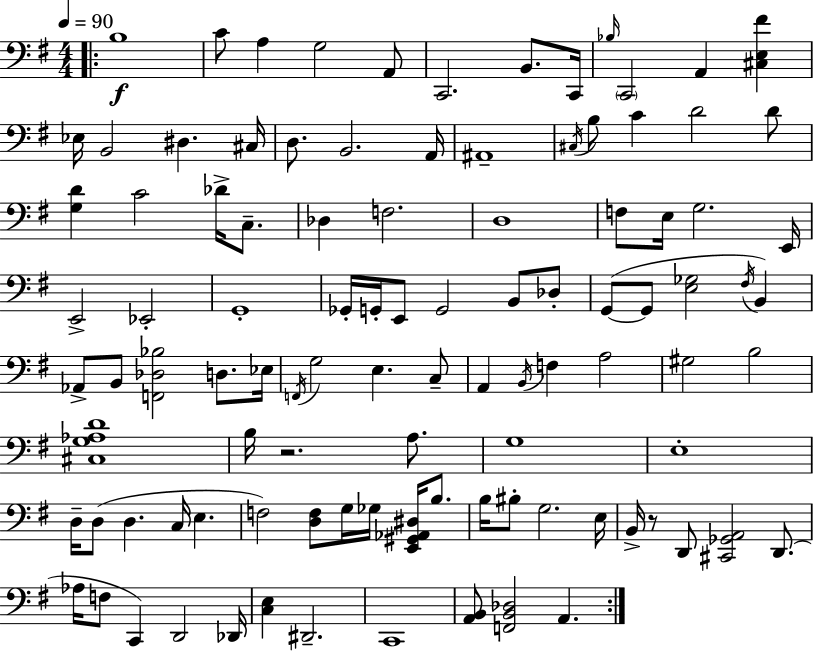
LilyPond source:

{
  \clef bass
  \numericTimeSignature
  \time 4/4
  \key e \minor
  \tempo 4 = 90
  \repeat volta 2 { \bar ".|:" b1\f | c'8 a4 g2 a,8 | c,2. b,8. c,16 | \grace { bes16 } \parenthesize c,2 a,4 <cis e fis'>4 | \break ees16 b,2 dis4. cis16 | d8. b,2. a,16 | ais,1-- | \acciaccatura { cis16 } b8 c'4 d'2 d'8 | \break <g d'>4 c'2 des'16-> c8.-- | des4 f2. | d1 | f8 e16 g2. e,16 | \break e,2-> ees,2-. | g,1-. | ges,16-. g,16-. e,8 g,2 b,8 des8-. | g,8~( g,8 <e ges>2 \acciaccatura { fis16 } b,4) | \break aes,8-> b,8 <f, des bes>2 d8. ees16 | \acciaccatura { f,16 } g2 e4. c8-- | a,4 \acciaccatura { b,16 } f4 a2 | gis2 b2 | \break <cis g aes d'>1 | b16 r2. a8. | g1 | e1-. | \break d16-- d8( d4. c16 e4. | f2) <d f>8 g16 ges16 <e, gis, aes, dis>16 b8. | b16 bis8-. g2. e16 | b,16-> r8 d,8 <cis, ges, a,>2 d,8.( | \break aes16 f8 c,4) d,2 des,16 | <c e>4 dis,2.-- | c,1 | <a, b,>8 <f, b, des>2 a,4. | \break }
}